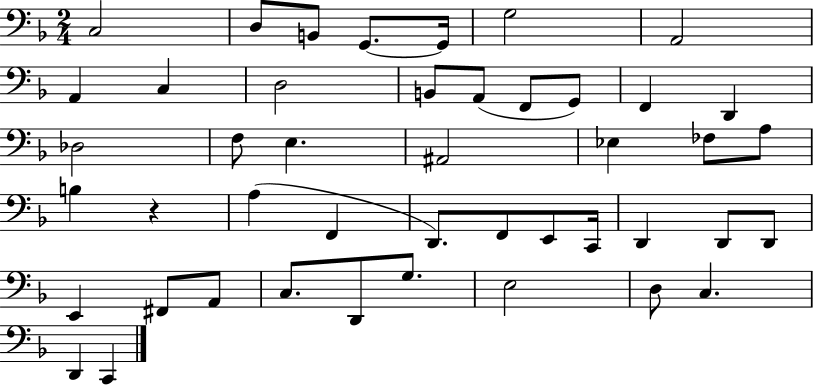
{
  \clef bass
  \numericTimeSignature
  \time 2/4
  \key f \major
  c2 | d8 b,8 g,8.~ g,16 | g2 | a,2 | \break a,4 c4 | d2 | b,8 a,8( f,8 g,8) | f,4 d,4 | \break des2 | f8 e4. | ais,2 | ees4 fes8 a8 | \break b4 r4 | a4( f,4 | d,8.) f,8 e,8 c,16 | d,4 d,8 d,8 | \break e,4 fis,8 a,8 | c8. d,8 g8. | e2 | d8 c4. | \break d,4 c,4 | \bar "|."
}